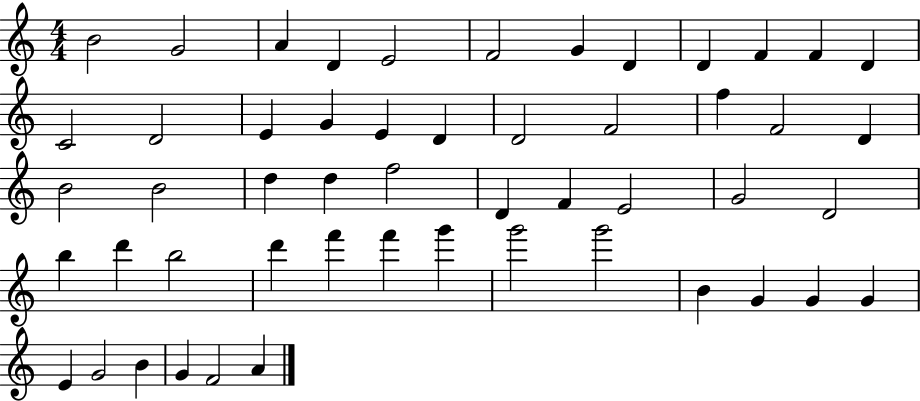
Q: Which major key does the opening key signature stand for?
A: C major